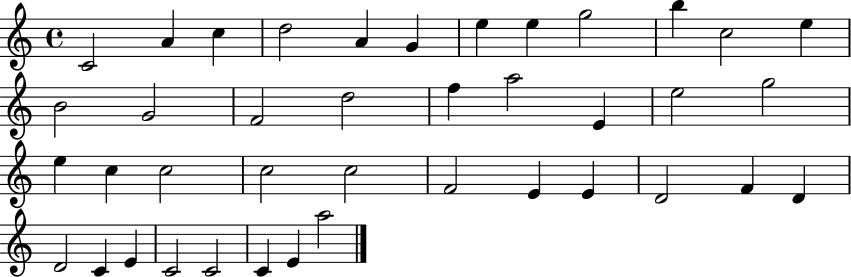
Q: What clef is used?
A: treble